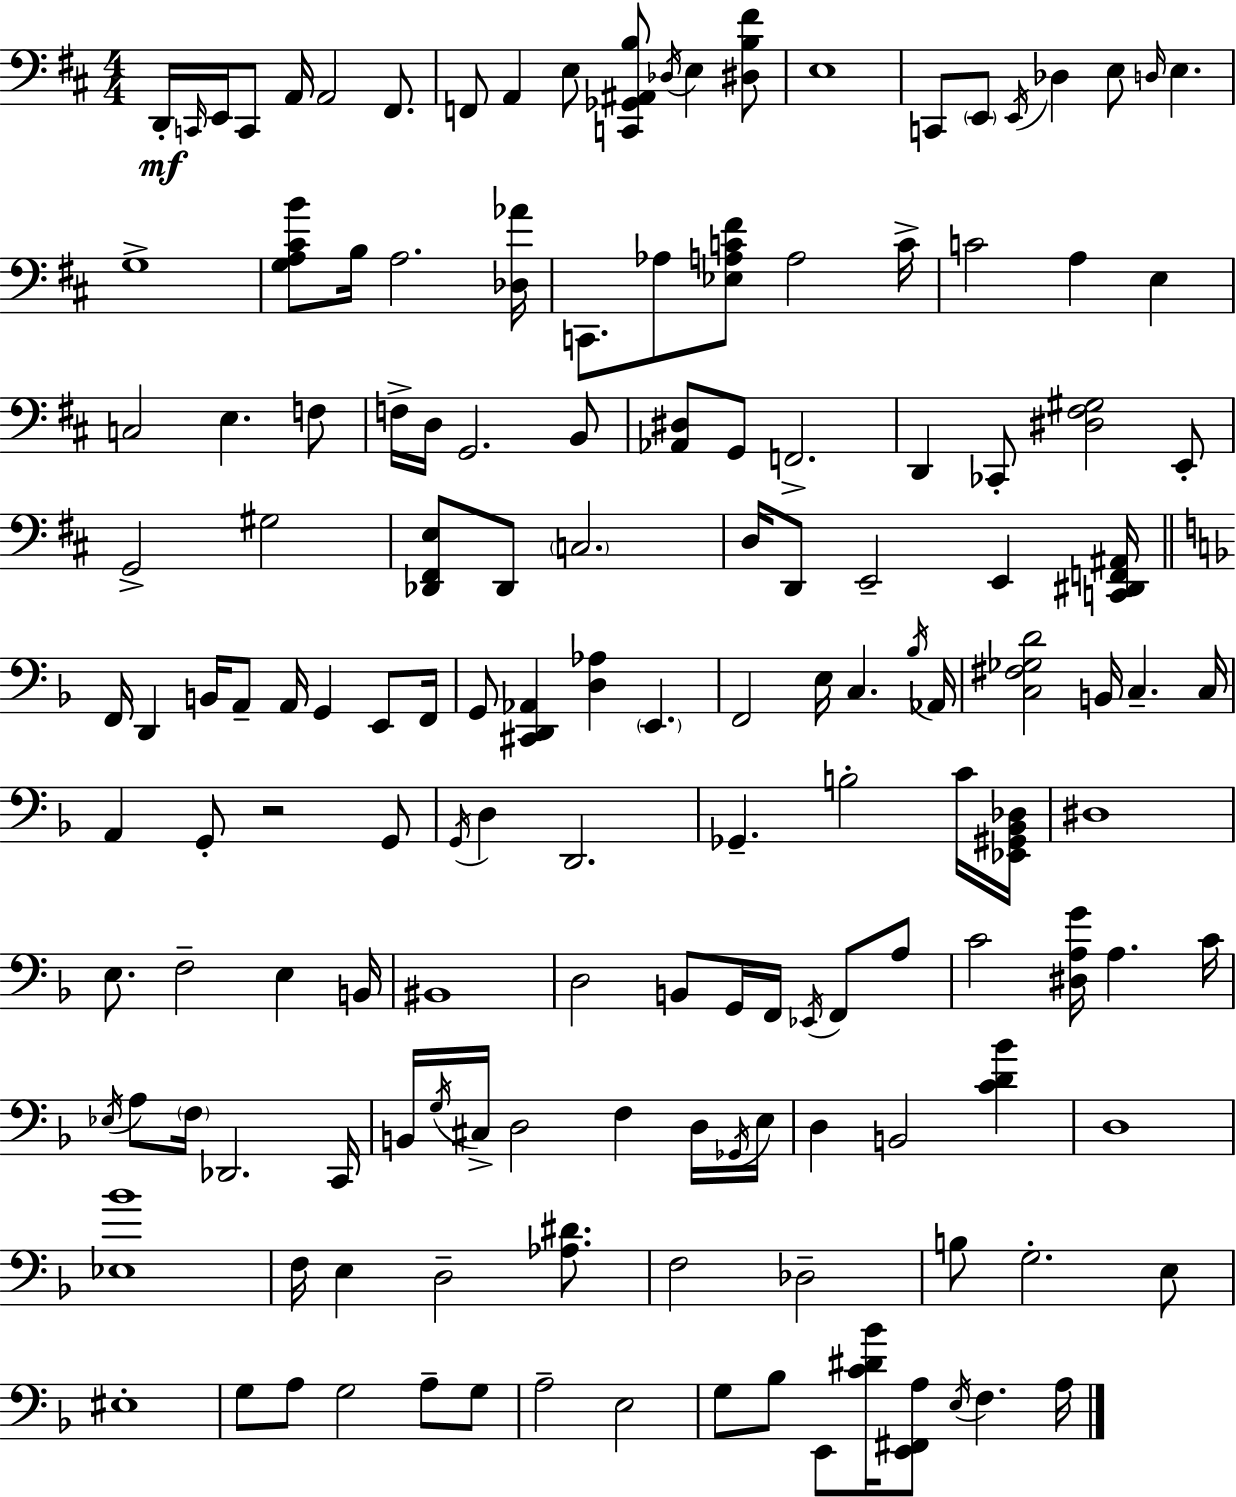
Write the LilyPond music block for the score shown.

{
  \clef bass
  \numericTimeSignature
  \time 4/4
  \key d \major
  d,16-.\mf \grace { c,16 } e,16 c,8 a,16 a,2 fis,8. | f,8 a,4 e8 <c, ges, ais, b>8 \acciaccatura { des16 } e4 <dis b fis'>8 | e1 | c,8 \parenthesize e,8 \acciaccatura { e,16 } des4 e8 \grace { d16 } e4. | \break g1-> | <g a cis' b'>8 b16 a2. <des aes'>16 | c,8. aes8 <ees a c' fis'>8 a2 c'16-> | c'2 a4 e4 | \break c2 e4. f8 | f16-> d16 g,2. b,8 | <aes, dis>8 g,8 f,2.-> | d,4 ces,8-. <dis fis gis>2 e,8-. | \break g,2-> gis2 | <des, fis, e>8 des,8 \parenthesize c2. | d16 d,8 e,2-- e,4 <c, dis, f, ais,>16 | \bar "||" \break \key f \major f,16 d,4 b,16 a,8-- a,16 g,4 e,8 f,16 | g,8 <cis, d, aes,>4 <d aes>4 \parenthesize e,4. | f,2 e16 c4. \acciaccatura { bes16 } aes,16 | <c fis ges d'>2 b,16 c4.-- c16 | \break a,4 g,8-. r2 g,8 | \acciaccatura { g,16 } d4 d,2. | ges,4.-- b2-. c'16 <ees, gis, bes, des>16 | dis1 | \break e8. f2-- e4 b,16 | bis,1 | d2 b,8 g,16 f,16 \acciaccatura { ees,16 } f,8 a8 | c'2 <dis a g'>16 a4. c'16 | \break \acciaccatura { ees16 } a8 \parenthesize f16 des,2. c,16 | b,16 \acciaccatura { g16 } cis16-> d2 f4 d16 \acciaccatura { ges,16 } e16 | d4 b,2 <c' d' bes'>4 | d1 | \break <ees bes'>1 | f16 e4 d2-- <aes dis'>8. | f2 des2-- | b8 g2.-. e8 | \break eis1-. | g8 a8 g2 a8-- g8 | a2-- e2 | g8 bes8 e,8 <c' dis' bes'>16 <e, fis, a>8 \acciaccatura { e16 } f4. a16 | \break \bar "|."
}